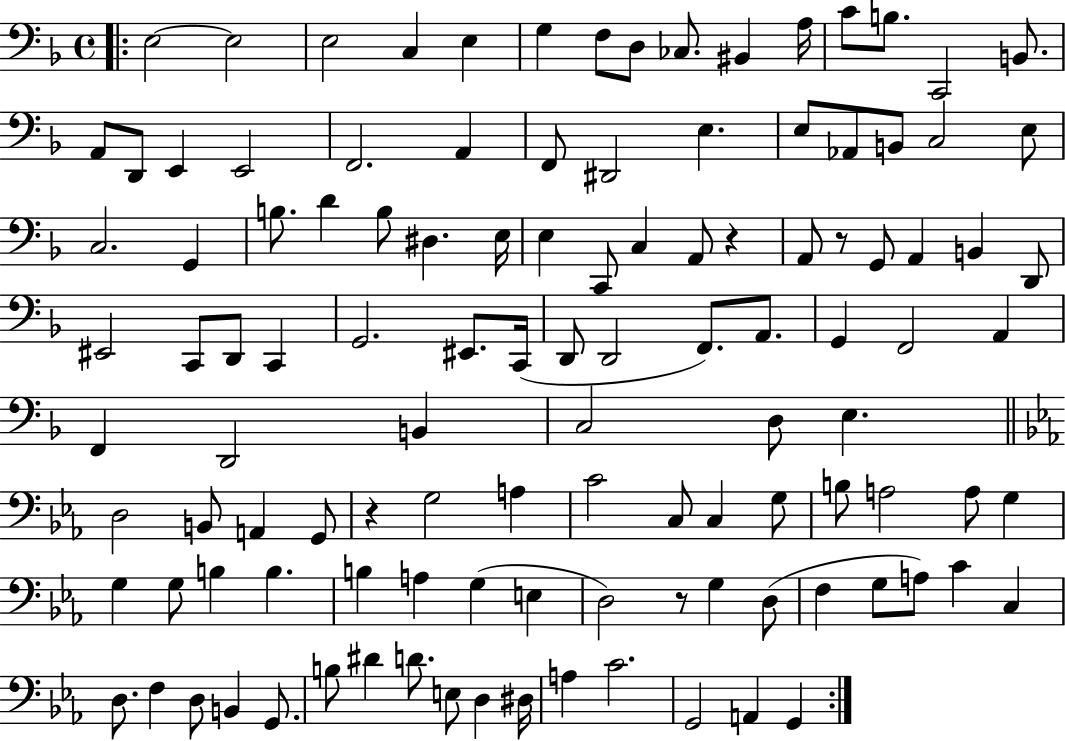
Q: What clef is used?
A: bass